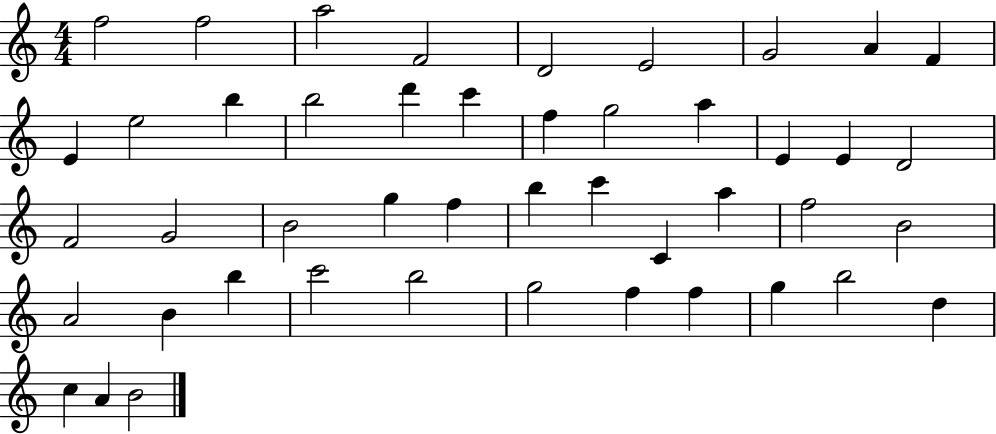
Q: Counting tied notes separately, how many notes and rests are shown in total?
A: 46